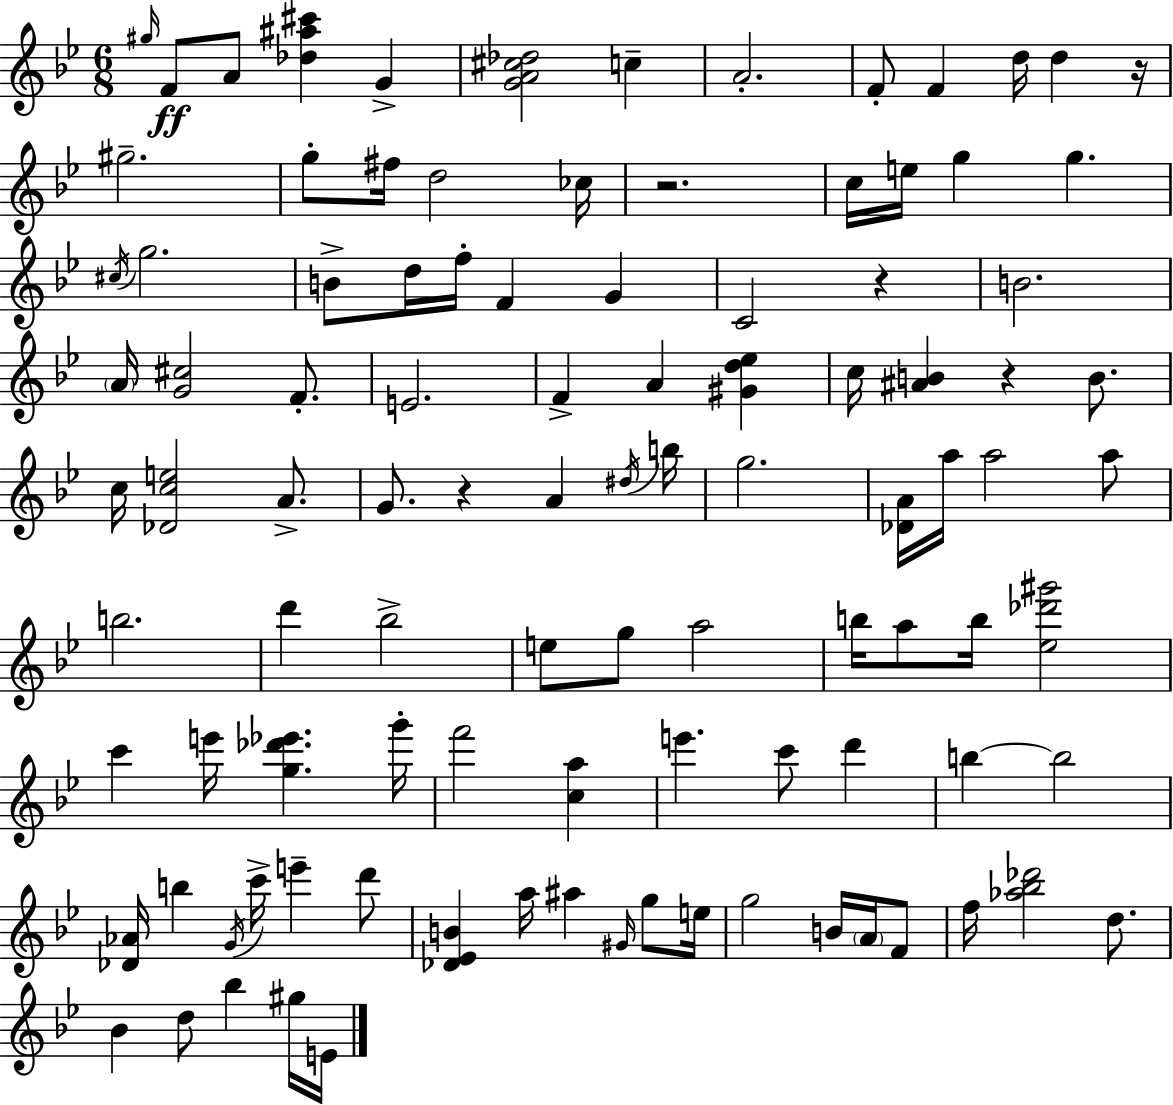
{
  \clef treble
  \numericTimeSignature
  \time 6/8
  \key g \minor
  \grace { gis''16 }\ff f'8 a'8 <des'' ais'' cis'''>4 g'4-> | <g' a' cis'' des''>2 c''4-- | a'2.-. | f'8-. f'4 d''16 d''4 r16 | \break gis''2.-- | g''8-. fis''16 d''2 ces''16 | r2. | c''16 e''16 g''4 g''4. | \break \acciaccatura { cis''16 } g''2. | b'8-> d''16 f''16-. f'4 g'4 | c'2 r4 | b'2. | \break \parenthesize a'16 <g' cis''>2 f'8.-. | e'2. | f'4-> a'4 <gis' d'' ees''>4 | c''16 <ais' b'>4 r4 b'8. | \break c''16 <des' c'' e''>2 a'8.-> | g'8. r4 a'4 \acciaccatura { dis''16 } b''16 | g''2. | <des' a'>16 a''16 a''2 a''8 | \break b''2. | d'''4 bes''2-> | e''8 g''8 a''2 | b''16 a''8 b''16 <ees'' des''' gis'''>2 | \break c'''4 e'''16 <g'' des''' ees'''>4. g'''16-. | f'''2 <c'' a''>4 | e'''4. c'''8 d'''4 | b''4~ b''2 | \break <des' aes'>16 b''4 \acciaccatura { g'16 } c'''16-> e'''4-- d'''8 | <des' ees' b'>4 a''16 ais''4 \grace { gis'16 } g''8 e''16 | g''2 b'16 \parenthesize a'16 f'8 | f''16 <aes'' bes'' des'''>2 d''8. | \break bes'4 d''8 bes''4 gis''16 e'16 | \bar "|."
}